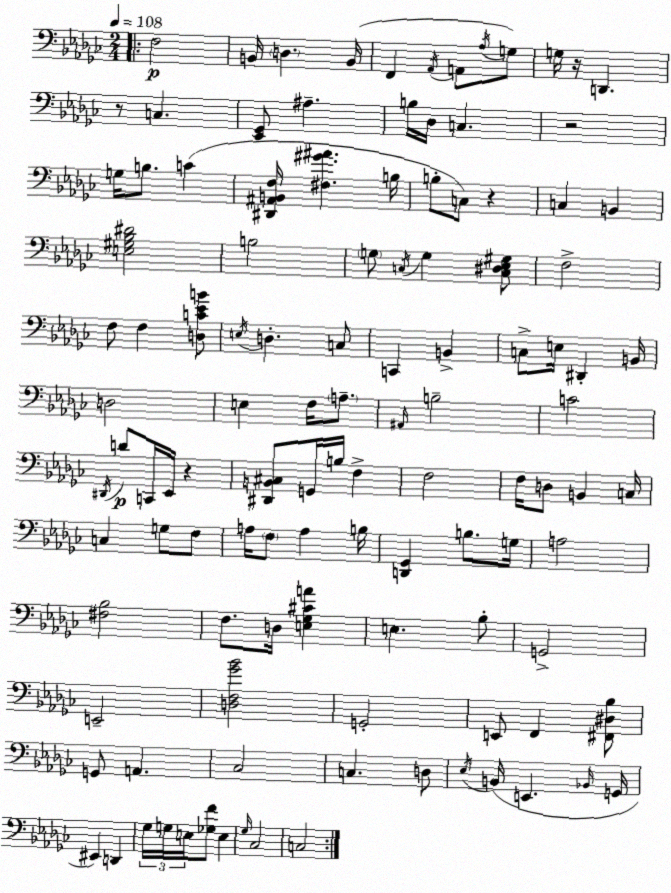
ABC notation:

X:1
T:
M:2/4
L:1/8
Q:1/4=108
K:Ebm clef=bass
|: !p!F,4 | =B,,/2 =D,3 (=B,,/2 | F,,2 {/A,,/2} =A,, {/_A,/2} =G,) | =G,/2 z/2 =D,,3 |
z =C,3 | [E,,G,,] !tenuto!^A,3 | =B,/2 D,/2 =C,3 | z4 |
=G,/2 =B,3/2 (=C2 | [^D,,^A,,=B,,F,]/2 [^F,^G^A]3 =B,/2 | .=B, =C,) z2 | =C,2 =B,,2 |
[=E,^G,B,^D]4 | =B,4 | =G, {/=C,/2} =G,2 [=C,^D,E,^G,] | !accent!F,4 |
F, F,2 [=D,=CE=B] | {/=E,/2} .=D,3 =C, | =C,,2 !accent!=B,,2 | !accent!=C, =E,/2 .^D,,2 =B,,/2 |
=D,4 | =E,2 F,/2 !tenuto!=A,3/2 | {^A,,/2} !tenuto!=B,4 | =C4 |
{/^D,,/2} !p!=D =C,,/2 E,,/2 z2 | [^D,,=B,,^C,] =G,,/2 =B,/2 !accent!F,2 | F,4 | F,/2 =D, =B,,2 =C,/2 |
=C,2 =G, F, | =A,/2 F, =A,2 =B,/2 | [=D,,G,,]2 =B,3/2 =G,/2 | =A,4 |
[^F,B,]4 | F,3/2 =D,/2 [=E,G,^C=A]2 | =E,3 .B, | !accent!=G,,4 |
!tenuto!=E,,4 | [=D,F,GB]4 | .=G,,4 | =E,, F,,2 [^F,,^D,B,] |
=G,, =A,,3 | C,4 | =C,3 =D, | {/E,/2} (=B,,/2 =E,,3 {_B,,/2} =G,,/2 |
^E,,2) =D,,2 | (3G,/2 =G,/2 =E,/2 [_G,F] =E,2 | {G,/2} C,4 | =C,4 :|